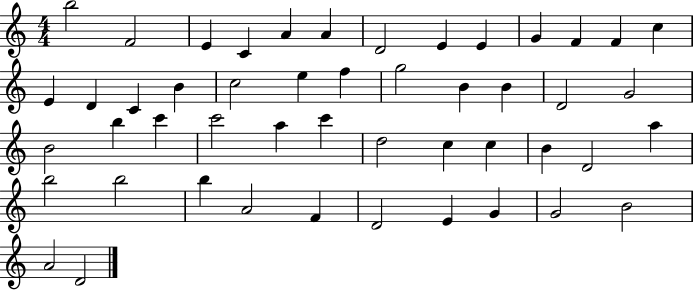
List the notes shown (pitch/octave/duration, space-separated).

B5/h F4/h E4/q C4/q A4/q A4/q D4/h E4/q E4/q G4/q F4/q F4/q C5/q E4/q D4/q C4/q B4/q C5/h E5/q F5/q G5/h B4/q B4/q D4/h G4/h B4/h B5/q C6/q C6/h A5/q C6/q D5/h C5/q C5/q B4/q D4/h A5/q B5/h B5/h B5/q A4/h F4/q D4/h E4/q G4/q G4/h B4/h A4/h D4/h